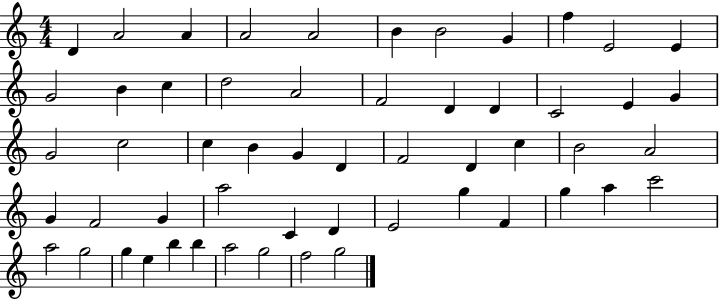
{
  \clef treble
  \numericTimeSignature
  \time 4/4
  \key c \major
  d'4 a'2 a'4 | a'2 a'2 | b'4 b'2 g'4 | f''4 e'2 e'4 | \break g'2 b'4 c''4 | d''2 a'2 | f'2 d'4 d'4 | c'2 e'4 g'4 | \break g'2 c''2 | c''4 b'4 g'4 d'4 | f'2 d'4 c''4 | b'2 a'2 | \break g'4 f'2 g'4 | a''2 c'4 d'4 | e'2 g''4 f'4 | g''4 a''4 c'''2 | \break a''2 g''2 | g''4 e''4 b''4 b''4 | a''2 g''2 | f''2 g''2 | \break \bar "|."
}